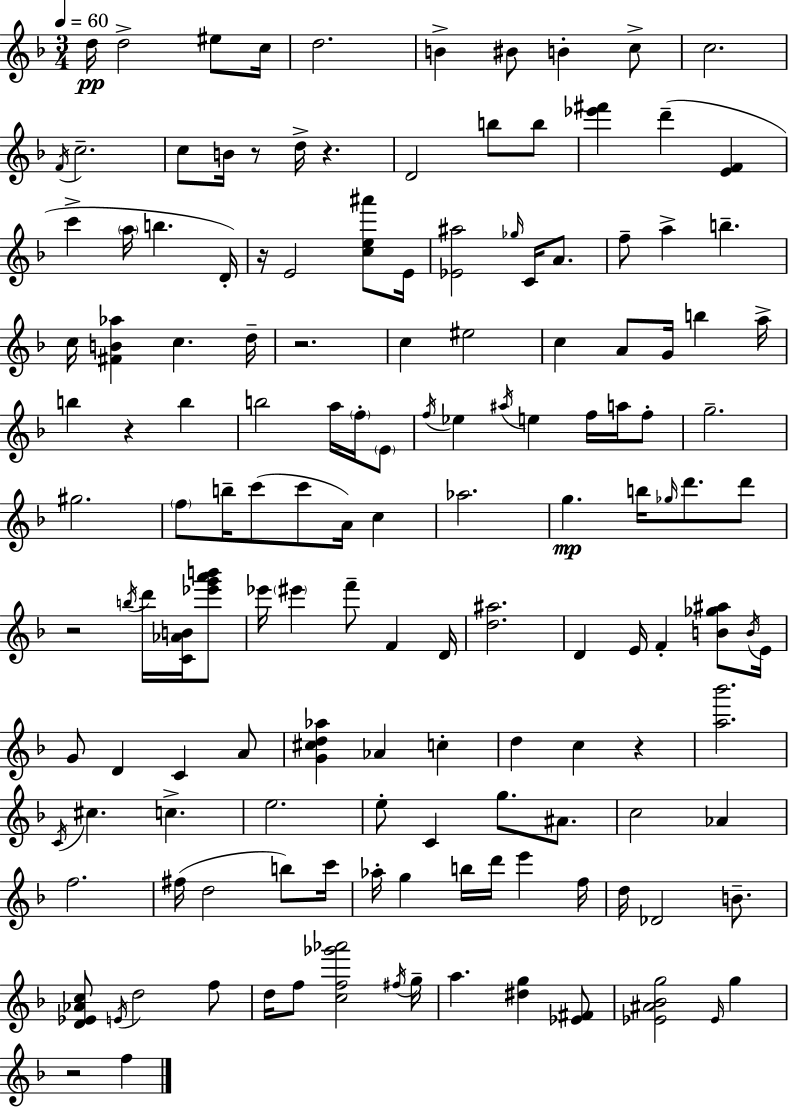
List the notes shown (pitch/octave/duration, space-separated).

D5/s D5/h E#5/e C5/s D5/h. B4/q B#4/e B4/q C5/e C5/h. {F4/s} C5/h. C5/e B4/s R/e D5/s R/q. D4/h B5/e B5/e [Eb6,F#6]/q D6/q [E4,F4]/q C6/q A5/s B5/q. D4/s R/s E4/h [C5,E5,A#6]/e E4/s [Eb4,A#5]/h {Gb5/s} C4/s A4/e. F5/e A5/q B5/q. C5/s [F#4,B4,Ab5]/q C5/q. D5/s R/h. C5/q E#5/h C5/q A4/e G4/s B5/q A5/s B5/q R/q B5/q B5/h A5/s F5/s E4/e {F5/s} Eb5/q {A#5/s} E5/q F5/s A5/s F5/e G5/h. G#5/h. F5/e B5/s C6/e C6/e A4/s C5/q Ab5/h. G5/q. B5/s {Gb5/s} D6/e. D6/e R/h {B5/s} D6/s [C4,Ab4,B4]/s [Eb6,G6,A6,B6]/e Eb6/s E#6/q F6/e F4/q D4/s [D5,A#5]/h. D4/q E4/s F4/q [B4,Gb5,A#5]/e {B4/s} E4/s G4/e D4/q C4/q A4/e [G4,C#5,D5,Ab5]/q Ab4/q C5/q D5/q C5/q R/q [A5,Bb6]/h. {C4/s} C#5/q. C5/q. E5/h. E5/e C4/q G5/e. A#4/e. C5/h Ab4/q F5/h. F#5/s D5/h B5/e C6/s Ab5/s G5/q B5/s D6/s E6/q F5/s D5/s Db4/h B4/e. [D4,Eb4,Ab4,C5]/e {E4/s} D5/h F5/e D5/s F5/e [C5,F5,Gb6,Ab6]/h {F#5/s} G5/s A5/q. [D#5,G5]/q [Eb4,F#4]/e [Eb4,A#4,Bb4,G5]/h {Eb4/s} G5/q R/h F5/q